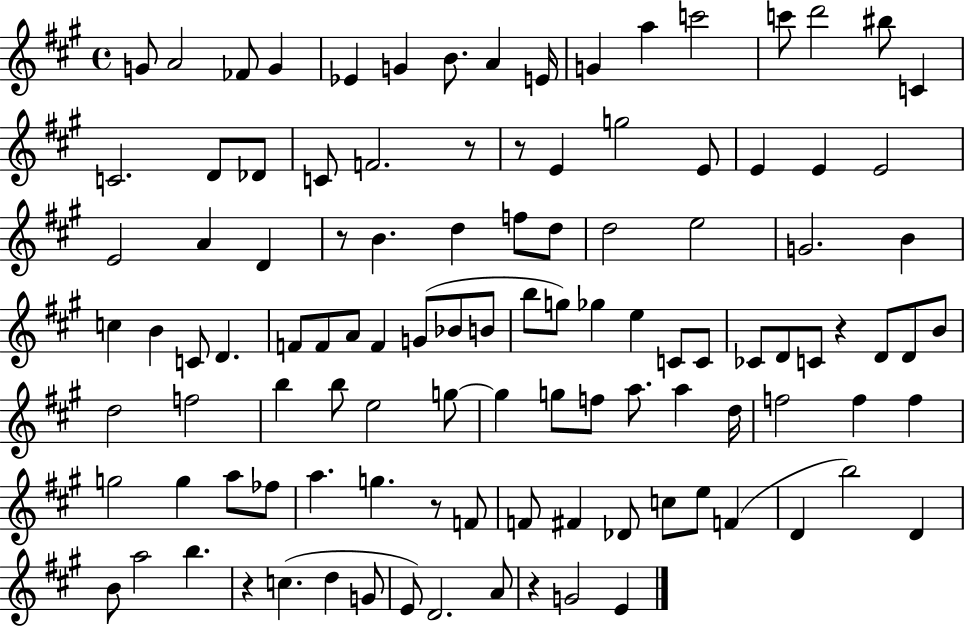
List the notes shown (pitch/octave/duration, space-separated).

G4/e A4/h Fb4/e G4/q Eb4/q G4/q B4/e. A4/q E4/s G4/q A5/q C6/h C6/e D6/h B#5/e C4/q C4/h. D4/e Db4/e C4/e F4/h. R/e R/e E4/q G5/h E4/e E4/q E4/q E4/h E4/h A4/q D4/q R/e B4/q. D5/q F5/e D5/e D5/h E5/h G4/h. B4/q C5/q B4/q C4/e D4/q. F4/e F4/e A4/e F4/q G4/e Bb4/e B4/e B5/e G5/e Gb5/q E5/q C4/e C4/e Cb4/e D4/e C4/e R/q D4/e D4/e B4/e D5/h F5/h B5/q B5/e E5/h G5/e G5/q G5/e F5/e A5/e. A5/q D5/s F5/h F5/q F5/q G5/h G5/q A5/e Fb5/e A5/q. G5/q. R/e F4/e F4/e F#4/q Db4/e C5/e E5/e F4/q D4/q B5/h D4/q B4/e A5/h B5/q. R/q C5/q. D5/q G4/e E4/e D4/h. A4/e R/q G4/h E4/q